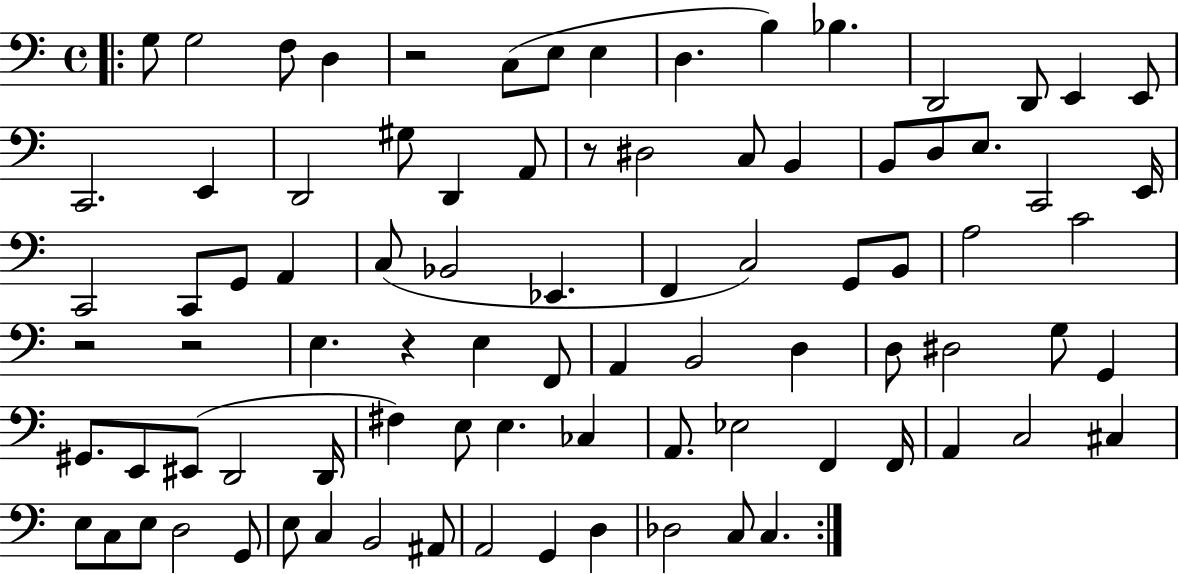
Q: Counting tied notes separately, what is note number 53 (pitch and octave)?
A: E2